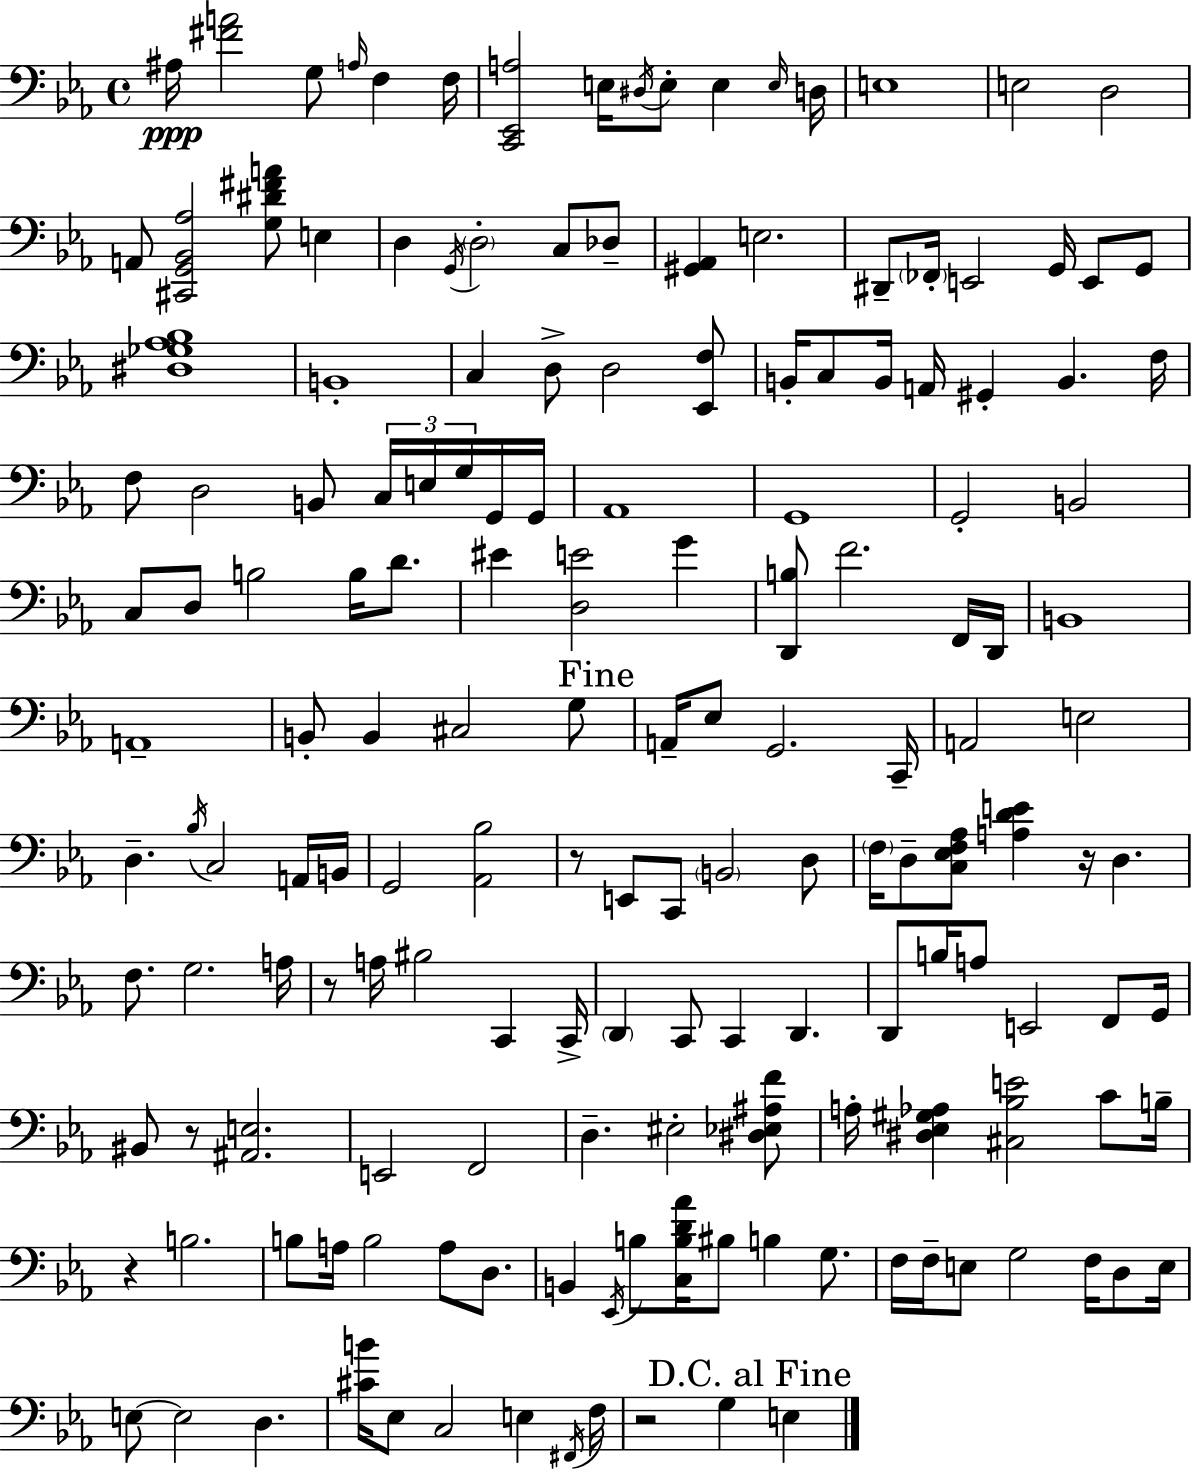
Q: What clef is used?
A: bass